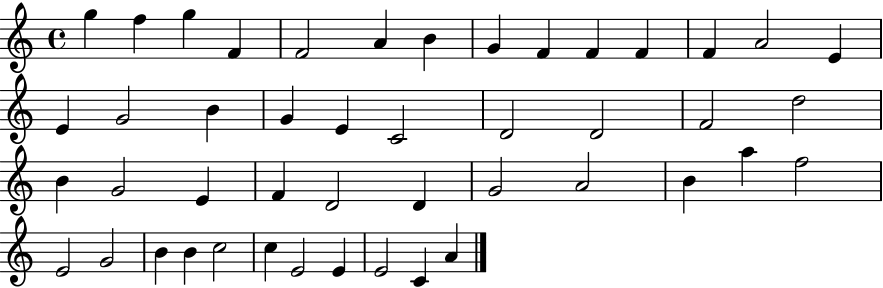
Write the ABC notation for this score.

X:1
T:
M:C
L:1/8
K:C
g2 f2 g2 F2 | F4 A2 B2 | G2 F2 F2 F2 | F2 A4 E2 |
E2 G4 B2 | G2 E2 C4 | D4 D4 | F4 d4 |
B2 G4 E2 | F2 D4 D2 | G4 A4 | B2 a2 f4 |
E4 G4 | B2 B2 c4 | c2 E4 E2 | E4 C2 A2 |]